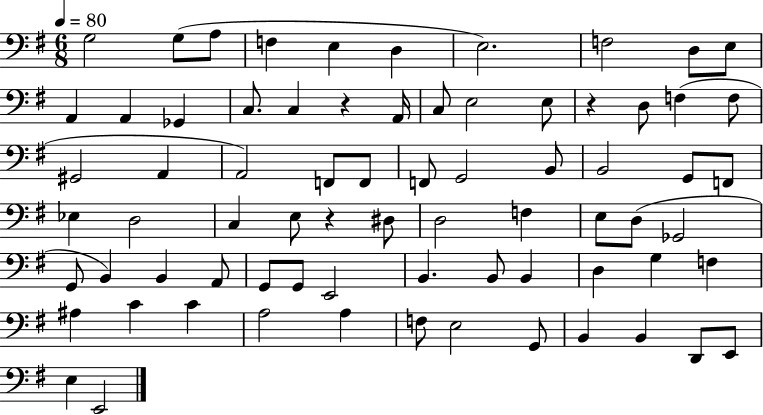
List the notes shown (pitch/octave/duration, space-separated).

G3/h G3/e A3/e F3/q E3/q D3/q E3/h. F3/h D3/e E3/e A2/q A2/q Gb2/q C3/e. C3/q R/q A2/s C3/e E3/h E3/e R/q D3/e F3/q F3/e G#2/h A2/q A2/h F2/e F2/e F2/e G2/h B2/e B2/h G2/e F2/e Eb3/q D3/h C3/q E3/e R/q D#3/e D3/h F3/q E3/e D3/e Gb2/h G2/e B2/q B2/q A2/e G2/e G2/e E2/h B2/q. B2/e B2/q D3/q G3/q F3/q A#3/q C4/q C4/q A3/h A3/q F3/e E3/h G2/e B2/q B2/q D2/e E2/e E3/q E2/h